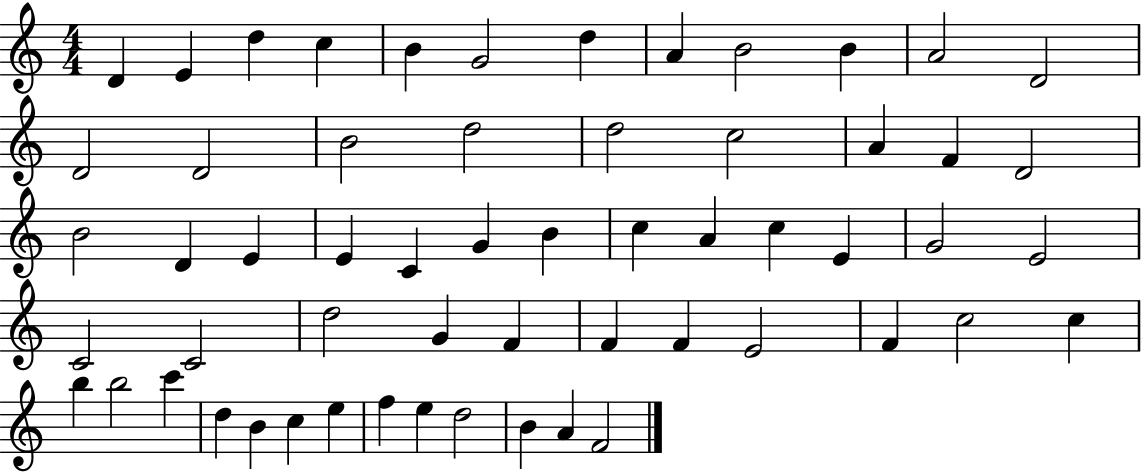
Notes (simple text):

D4/q E4/q D5/q C5/q B4/q G4/h D5/q A4/q B4/h B4/q A4/h D4/h D4/h D4/h B4/h D5/h D5/h C5/h A4/q F4/q D4/h B4/h D4/q E4/q E4/q C4/q G4/q B4/q C5/q A4/q C5/q E4/q G4/h E4/h C4/h C4/h D5/h G4/q F4/q F4/q F4/q E4/h F4/q C5/h C5/q B5/q B5/h C6/q D5/q B4/q C5/q E5/q F5/q E5/q D5/h B4/q A4/q F4/h